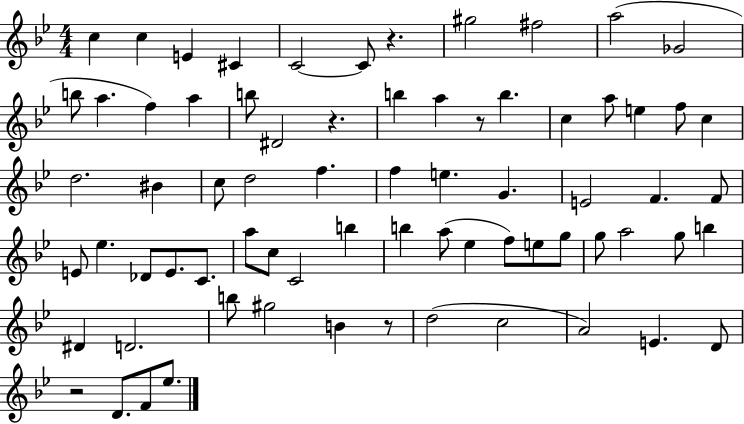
{
  \clef treble
  \numericTimeSignature
  \time 4/4
  \key bes \major
  c''4 c''4 e'4 cis'4 | c'2~ c'8 r4. | gis''2 fis''2 | a''2( ges'2 | \break b''8 a''4. f''4) a''4 | b''8 dis'2 r4. | b''4 a''4 r8 b''4. | c''4 a''8 e''4 f''8 c''4 | \break d''2. bis'4 | c''8 d''2 f''4. | f''4 e''4. g'4. | e'2 f'4. f'8 | \break e'8 ees''4. des'8 e'8. c'8. | a''8 c''8 c'2 b''4 | b''4 a''8( ees''4 f''8) e''8 g''8 | g''8 a''2 g''8 b''4 | \break dis'4 d'2. | b''8 gis''2 b'4 r8 | d''2( c''2 | a'2) e'4. d'8 | \break r2 d'8. f'8 ees''8. | \bar "|."
}